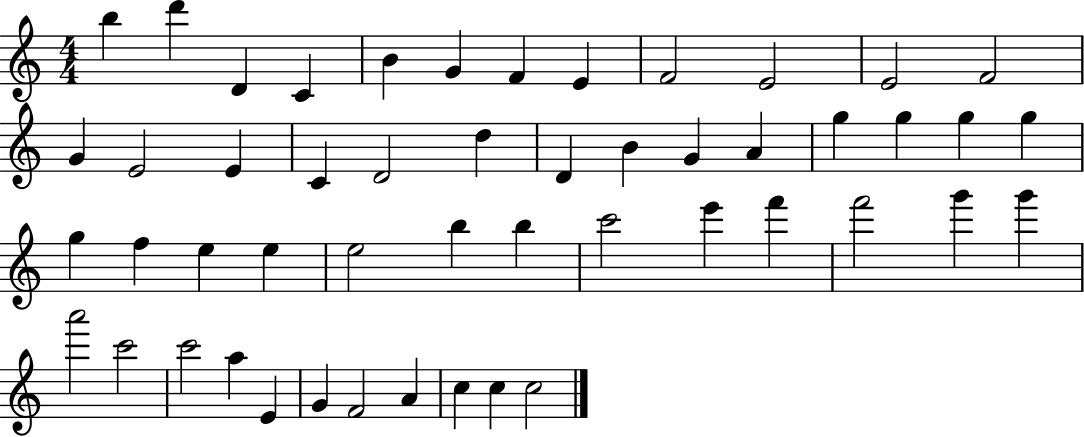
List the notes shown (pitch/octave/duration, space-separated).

B5/q D6/q D4/q C4/q B4/q G4/q F4/q E4/q F4/h E4/h E4/h F4/h G4/q E4/h E4/q C4/q D4/h D5/q D4/q B4/q G4/q A4/q G5/q G5/q G5/q G5/q G5/q F5/q E5/q E5/q E5/h B5/q B5/q C6/h E6/q F6/q F6/h G6/q G6/q A6/h C6/h C6/h A5/q E4/q G4/q F4/h A4/q C5/q C5/q C5/h